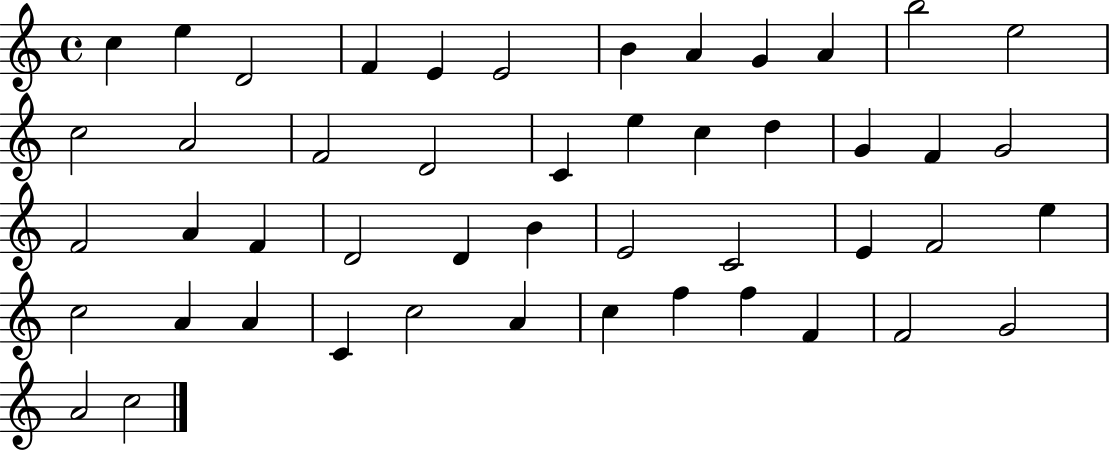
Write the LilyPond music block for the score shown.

{
  \clef treble
  \time 4/4
  \defaultTimeSignature
  \key c \major
  c''4 e''4 d'2 | f'4 e'4 e'2 | b'4 a'4 g'4 a'4 | b''2 e''2 | \break c''2 a'2 | f'2 d'2 | c'4 e''4 c''4 d''4 | g'4 f'4 g'2 | \break f'2 a'4 f'4 | d'2 d'4 b'4 | e'2 c'2 | e'4 f'2 e''4 | \break c''2 a'4 a'4 | c'4 c''2 a'4 | c''4 f''4 f''4 f'4 | f'2 g'2 | \break a'2 c''2 | \bar "|."
}